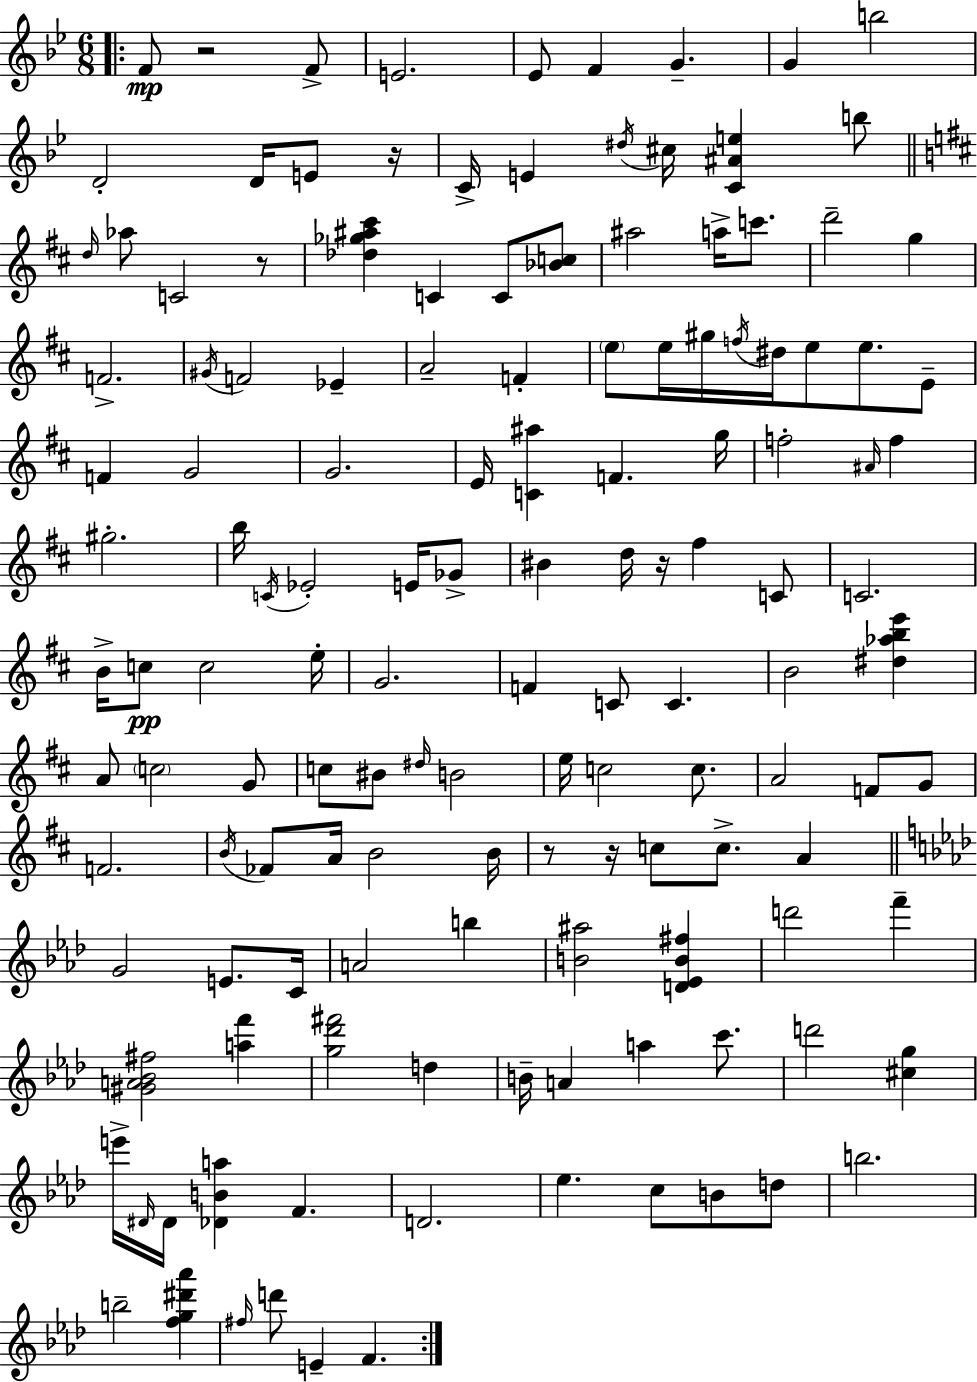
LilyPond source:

{
  \clef treble
  \numericTimeSignature
  \time 6/8
  \key bes \major
  \repeat volta 2 { \bar ".|:" f'8\mp r2 f'8-> | e'2. | ees'8 f'4 g'4.-- | g'4 b''2 | \break d'2-. d'16 e'8 r16 | c'16-> e'4 \acciaccatura { dis''16 } cis''16 <c' ais' e''>4 b''8 | \bar "||" \break \key b \minor \grace { d''16 } aes''8 c'2 r8 | <des'' ges'' ais'' cis'''>4 c'4 c'8 <bes' c''>8 | ais''2 a''16-> c'''8. | d'''2-- g''4 | \break f'2.-> | \acciaccatura { gis'16 } f'2 ees'4-- | a'2-- f'4-. | \parenthesize e''8 e''16 gis''16 \acciaccatura { f''16 } dis''16 e''8 e''8. e'8-- | \break f'4 g'2 | g'2. | e'16 <c' ais''>4 f'4. g''16 | f''2-. \grace { ais'16 } f''4 | \break gis''2.-. | b''16 \acciaccatura { c'16 } ees'2-. e'16 ges'8-> | bis'4 d''16 r16 fis''4 c'8 | c'2. | \break b'16-> c''8\pp c''2 e''16-. | g'2. | f'4 c'8 c'4. | b'2 <dis'' aes'' b'' e'''>4 | \break a'8 \parenthesize c''2 g'8 | c''8 bis'8 \grace { dis''16 } b'2 | e''16 c''2 c''8. | a'2 f'8 g'8 | \break f'2. | \acciaccatura { b'16 } fes'8 a'16 b'2 b'16 | r8 r16 c''8 c''8.-> a'4 | \bar "||" \break \key f \minor g'2 e'8. c'16 | a'2 b''4 | <b' ais''>2 <d' ees' b' fis''>4 | d'''2 f'''4-- | \break <gis' a' bes' fis''>2 <a'' f'''>4 | <g'' des''' fis'''>2 d''4 | b'16-- a'4 a''4 c'''8. | d'''2 <cis'' g''>4 | \break e'''16-> \grace { dis'16 } dis'16 <des' b' a''>4 f'4. | d'2. | ees''4. c''8 b'8 d''8 | b''2. | \break b''2-- <f'' g'' dis''' aes'''>4 | \grace { fis''16 } d'''8 e'4-- f'4. | }
}